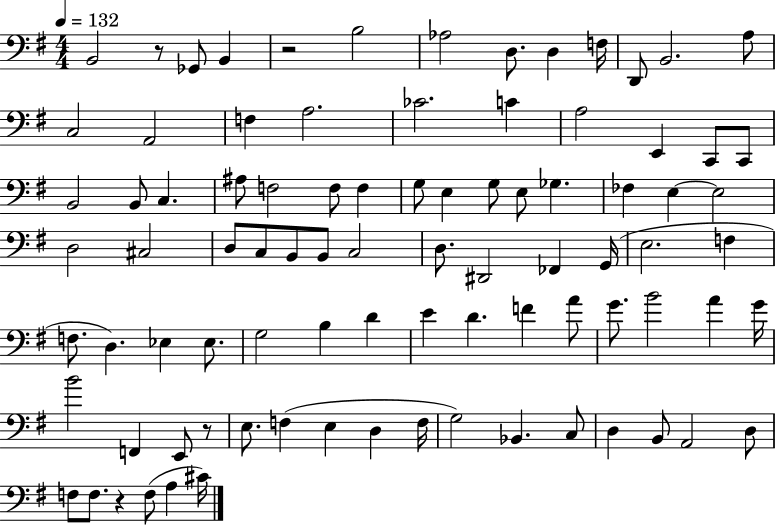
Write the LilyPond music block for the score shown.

{
  \clef bass
  \numericTimeSignature
  \time 4/4
  \key g \major
  \tempo 4 = 132
  b,2 r8 ges,8 b,4 | r2 b2 | aes2 d8. d4 f16 | d,8 b,2. a8 | \break c2 a,2 | f4 a2. | ces'2. c'4 | a2 e,4 c,8 c,8 | \break b,2 b,8 c4. | ais8 f2 f8 f4 | g8 e4 g8 e8 ges4. | fes4 e4~ e2 | \break d2 cis2 | d8 c8 b,8 b,8 c2 | d8. dis,2 fes,4 g,16( | e2. f4 | \break f8. d4.) ees4 ees8. | g2 b4 d'4 | e'4 d'4. f'4 a'8 | g'8. b'2 a'4 g'16 | \break b'2 f,4 e,8 r8 | e8. f4( e4 d4 f16 | g2) bes,4. c8 | d4 b,8 a,2 d8 | \break f8 f8. r4 f8( a4 cis'16) | \bar "|."
}